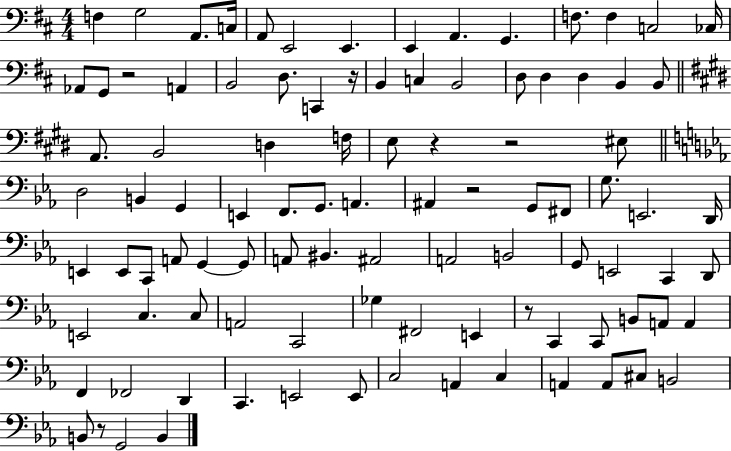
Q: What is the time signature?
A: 4/4